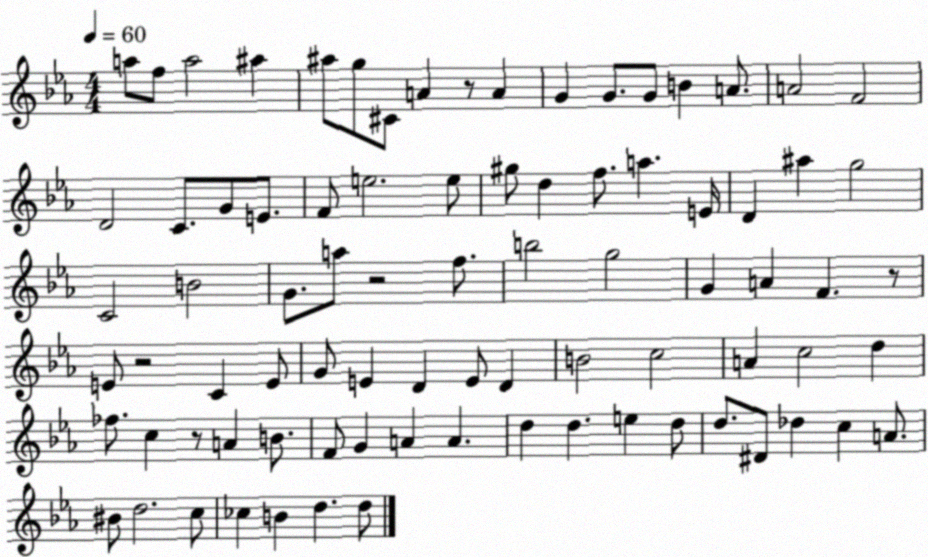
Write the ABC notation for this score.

X:1
T:
M:4/4
L:1/8
Q:1/4=60
K:Eb
=a f =a4 ^a2 | ^a g ^C =A2 z =A2 | G2 G3/2 G =B2 =A3/2 | =A4 F4 |
D4 C3/2 G =E3/2 | F =e6 =e | ^g d2 f3/2 =a3 =E/2 | D2 ^a2 g4 |
C4 =B4 | G3/2 =a z4 f3/2 | =b4 g4 | G2 =A2 F3 z |
=E z4 C2 =E | G =E2 D2 =E D2 | =B4 c4 | =A2 c4 d2 |
_f3/2 c2 z =A2 =B3/2 | F G2 =A2 =A3 | d2 d3 =e2 d | d3/2 ^D _d2 c2 =A3/2 |
^B d6 c | _c2 =B2 d3 d |]